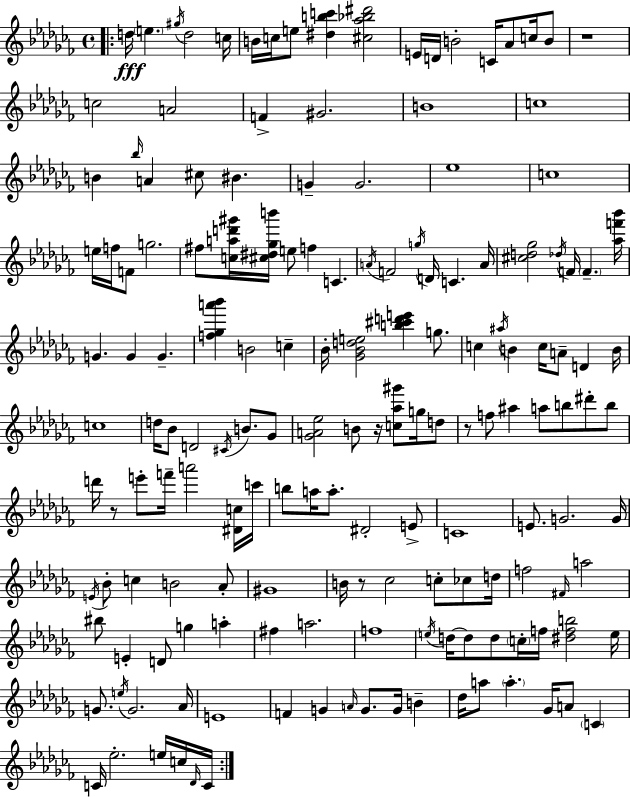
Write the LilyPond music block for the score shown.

{
  \clef treble
  \time 4/4
  \defaultTimeSignature
  \key aes \minor
  \repeat volta 2 { \bar ".|:" d''16\fff \parenthesize e''4. \acciaccatura { gis''16 } d''2 c''16 | b'16 c''16 e''8 <dis'' b'' c'''>4 <cis'' aes'' bes'' dis'''>2 | e'16 d'16 b'2-. c'16 aes'8 c''16 b'8 | r1 | \break c''2 a'2 | f'4-> gis'2. | b'1 | c''1 | \break b'4 \grace { bes''16 } a'4 cis''8 bis'4. | g'4-- g'2. | ees''1 | c''1 | \break e''16 f''16 f'8 g''2. | fis''8 <c'' a'' d''' gis'''>16 <cis'' dis'' ges'' b'''>16 e''8 f''4 c'4. | \acciaccatura { a'16 } f'2 \acciaccatura { g''16 } d'16 c'4. a'16 | <cis'' d'' ges''>2 \acciaccatura { des''16 } f'16 \parenthesize f'4.-- <aes'' f''' bes'''>16 | \break g'4. g'4 g'4.-- | <f'' ges'' a''' bes'''>4 b'2 c''4-- | bes'16-. <ges' bes' d'' e''>2 <b'' cis''' d''' e'''>4 g''8. | c''4 \acciaccatura { ais''16 } b'4 c''16 a'8-- d'4 b'16 | \break c''1 | d''16 bes'8 d'2 \acciaccatura { cis'16 } b'8. ges'8 | <ges' a' ees''>2 b'8 r16 <c'' aes'' gis'''>8 g''16 d''8 | r8 f''8 ais''4 a''8 b''8 dis'''8-. b''8 | \break d'''16 r8 e'''8-. f'''16-- a'''2 <dis' c''>16 c'''16 | b''8 a''16 a''8.-. dis'2-. e'8-> | c'1 | e'8. g'2. g'16 | \break \acciaccatura { e'16 } bes'8-. c''4 b'2 aes'8-. | gis'1 | b'16 r8 ces''2 c''8-. ces''8 d''16 | f''2 \grace { fis'16 } a''2 | \break bis''8 e'4-. d'8 g''4 a''4-. | fis''4 a''2. | f''1 | \acciaccatura { e''16 } d''16~ d''8 d''8 \parenthesize c''16-. f''16 <dis'' f'' b''>2 e''16 | \break g'8. \acciaccatura { e''16 } g'2. aes'16 | e'1 | f'4 g'4 \grace { a'16 } g'8. g'16 b'4-- | des''16 a''8 \parenthesize a''4.-. ges'16 a'8 \parenthesize c'4 | \break c'16 ees''2.-. e''16 c''16 \grace { des'16 } c'16 | }
}